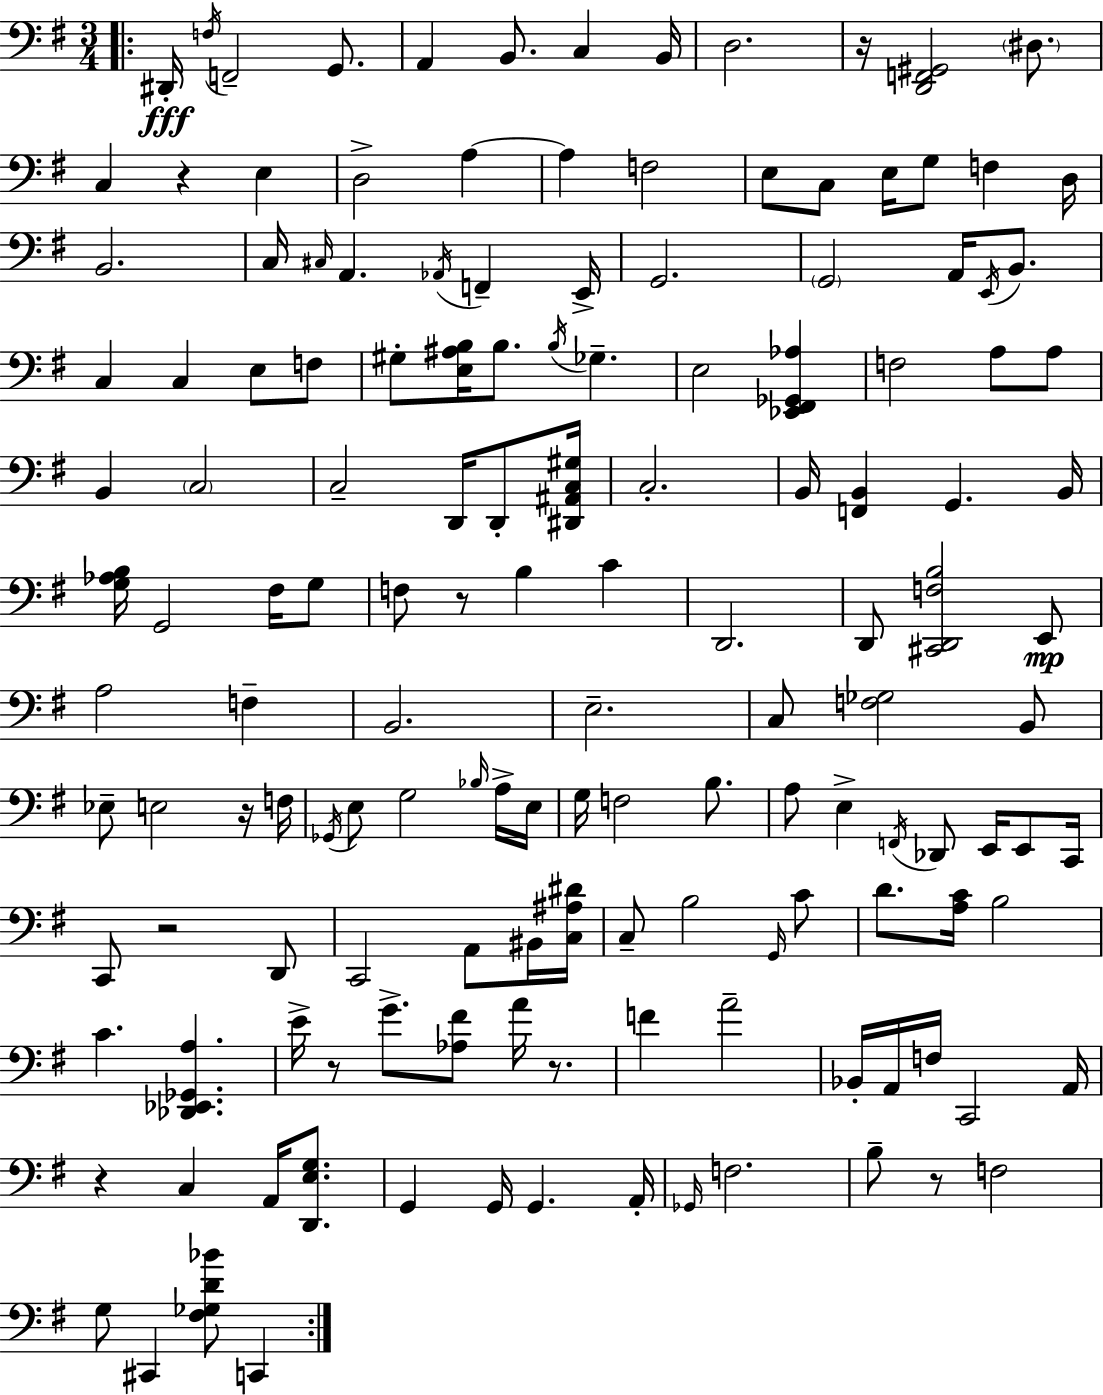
D#2/s {F3/s} F2/h G2/e. A2/q B2/e. C3/q B2/s D3/h. R/s [D2,F2,G#2]/h D#3/e. C3/q R/q E3/q D3/h A3/q A3/q F3/h E3/e C3/e E3/s G3/e F3/q D3/s B2/h. C3/s {C#3/s} A2/q. {Ab2/s} F2/q E2/s G2/h. G2/h A2/s {E2/s} B2/e. C3/q C3/q E3/e F3/e G#3/e [E3,A#3,B3]/s B3/e. {B3/s} Gb3/q. E3/h [Eb2,F#2,Gb2,Ab3]/q F3/h A3/e A3/e B2/q C3/h C3/h D2/s D2/e [D#2,A#2,C3,G#3]/s C3/h. B2/s [F2,B2]/q G2/q. B2/s [G3,Ab3,B3]/s G2/h F#3/s G3/e F3/e R/e B3/q C4/q D2/h. D2/e [C#2,D2,F3,B3]/h E2/e A3/h F3/q B2/h. E3/h. C3/e [F3,Gb3]/h B2/e Eb3/e E3/h R/s F3/s {Gb2/s} E3/e G3/h {Bb3/s} A3/s E3/s G3/s F3/h B3/e. A3/e E3/q {F2/s} Db2/e E2/s E2/e C2/s C2/e R/h D2/e C2/h A2/e B#2/s [C3,A#3,D#4]/s C3/e B3/h {G2/s} C4/e D4/e. [A3,C4]/s B3/h C4/q. [Db2,Eb2,Gb2,A3]/q. E4/s R/e G4/e. [Ab3,F#4]/e A4/s R/e. F4/q A4/h Bb2/s A2/s F3/s C2/h A2/s R/q C3/q A2/s [D2,E3,G3]/e. G2/q G2/s G2/q. A2/s {Gb2/s} F3/h. B3/e R/e F3/h G3/e C#2/q [F#3,Gb3,D4,Bb4]/e C2/q